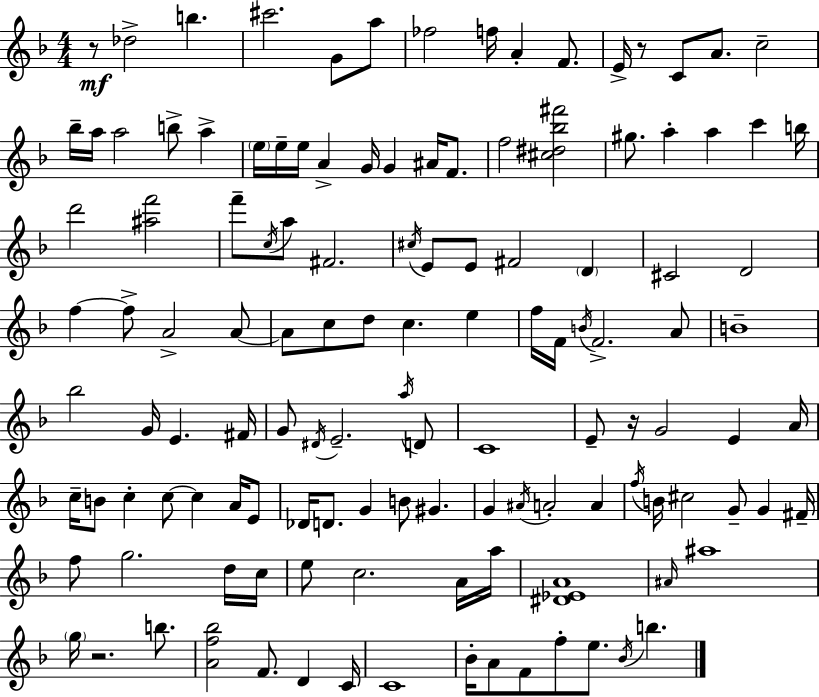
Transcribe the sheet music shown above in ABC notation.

X:1
T:
M:4/4
L:1/8
K:F
!mf!z !accent!_d4 =b3 | ^c'6 G a | _f4 =f/2 .A2 =F3/2 | !accent!E/2 z C A3/2 !tenuto!c4 |
!tenuto!b/2 a/2 a4 !accent!=b !accent!a2 | e/2 !tenuto!e/2 e/2 !accent!A2 G/2 G2 ^A/2 F3/2 | f4 [^c^db^f']4 | ^g3/2 .a2 a2 c'2 =b/2 |
d'4 [^af']4 | !tenuto!f' {/c/2} a ^F6 | {/^c/2} E E ^F4 D2 | ^C4 D4 |
f2- !accent!f !accent!A4 A- | A c d c3 e2 | f/2 F/2 {/=B/2} !accent!F6 A | !tenuto!=B8 |
b4 G/2 E3 ^F/2 | G {/^D/2} !tenuto!E6 {/a/2} =D | C8 | !tenuto!E z/2 G4 E2 A/2 |
!tenuto!c/2 =B .c2 c- c2 A/2 E | _D/2 =D3/2 G2 =B ^G3 | G2 {/^A/2} .=A4 =A2 | {/f/2} =B/2 ^c4 !tenuto!G G2 !tenuto!^F/2 |
f g6 d/2 c/2 | e c6 A/2 a/2 | [^D_EA]8 | {^A/2} ^a8 |
g/2 z6 =b3/2 | [Afb]4 F3/2 D2 C/2 | C8 | .B/2 A F .f e3/2 {/B/2} =b3 |]